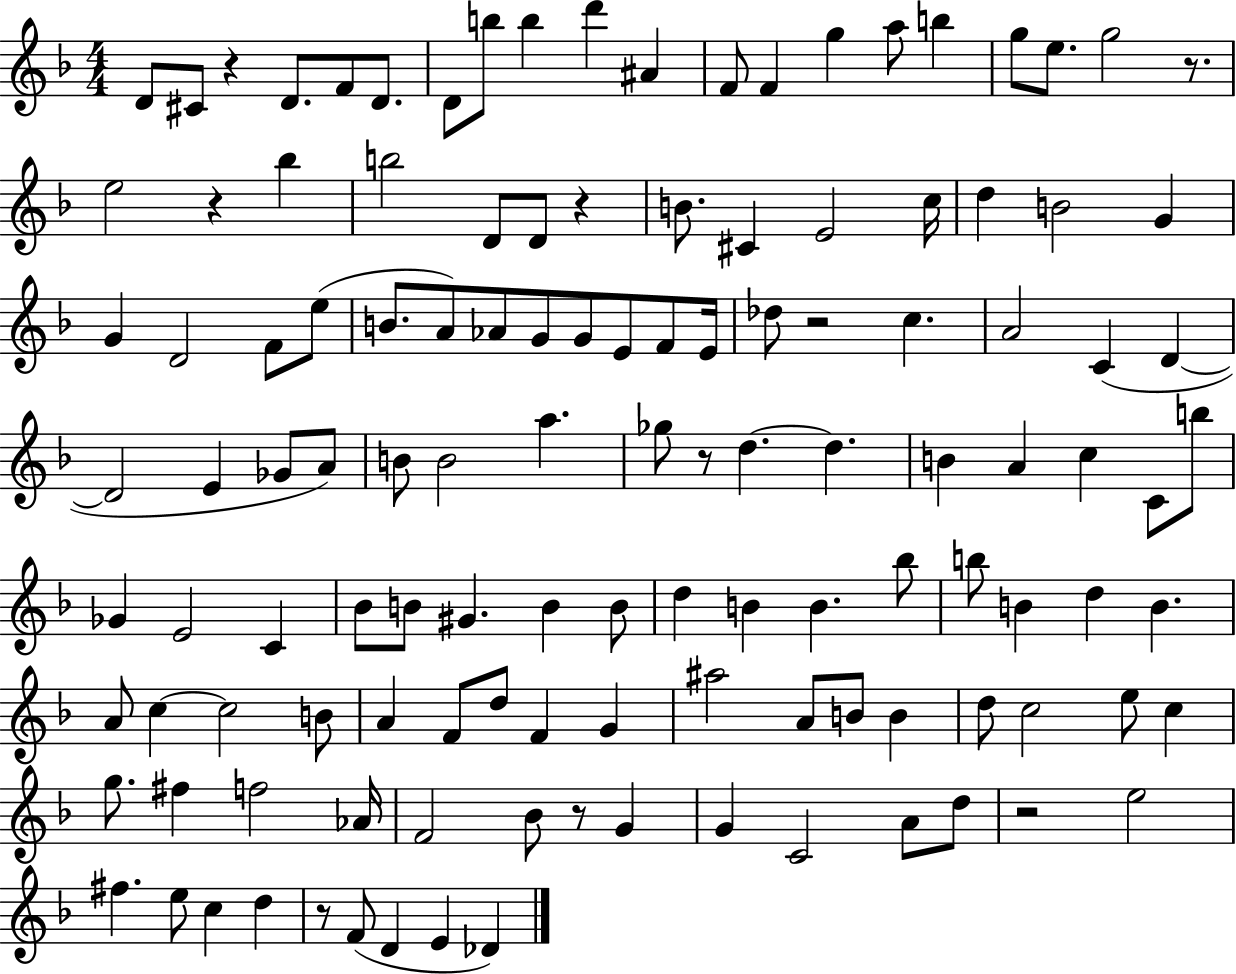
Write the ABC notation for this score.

X:1
T:
M:4/4
L:1/8
K:F
D ^C z2 D3/2 F D3/2 | D =b =b2 d'2 ^A2 | F F2 g2 a =b2 | g e3/2 g4 z3/2 |
e4 z2 b2 | =b4 D D z2 | =B3/2 ^C2 E4 =c/2 | d2 =B4 G2 |
G2 D4 F (e | =B3/2 A) _A G G E F E/2 | _d z4 c3 | A4 (C2 D2- |
D4 E2 _G A) | =B =B4 a3 | _g z d3- d3 | =B2 A2 c2 C =b |
_G2 E4 C2 | B =B ^G3 =B2 =B | d2 =B2 =B3 _b | =b =B2 d2 =B3 |
A c2- c4 =B | A2 F d F2 G2 | ^a4 =A =B =B2 | d c4 e c2 |
g3/2 ^f2 =f4 _A/2 | F4 B z G2 | G2 C4 A d | z4 e4 |
^f3 e c2 d2 | z (F D2 E2 _D2) |]